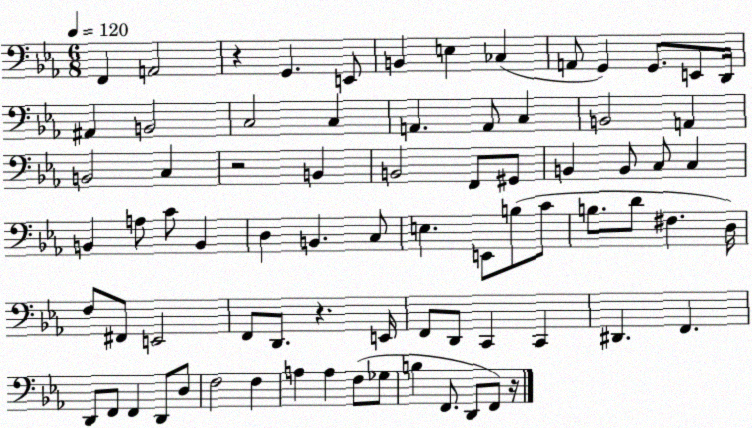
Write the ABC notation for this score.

X:1
T:
M:6/8
L:1/8
Q:1/4=120
K:Eb clef=bass
F,,2 =A,,4 | z2 G,,3 =E,, | =B,,2 =E,2 (_C,2 | =A,, G,,2) G,,3/2 =E,, D,,/2 |
^A,,2 =B,,4 | C,4 C,2 | =A,,3 =A,, C,2 | =B,,4 =A,,2 |
=B,,4 C,2 | z4 =B,,2 | =B,,4 F,, ^G,, | =B,,2 =B,, C, C,2 |
=B,,2 =A, C =B,,2 | D,2 =B,,3 C, | =E,3 =E,, (=B, C | =B,3/2 D ^F,3 D,/2) |
F, ^F,, =E,,4 | F,, D,,3/2 z3 =E,,/2 | F,, D,, C,,2 C,,2 | ^D,,3 F,,3 |
D,, F,, F,,2 D,, D, | F,4 F,2 | =A,2 =A,2 (F, _G, | =B,2 F,,3/2 D,, F,,) z/2 |]